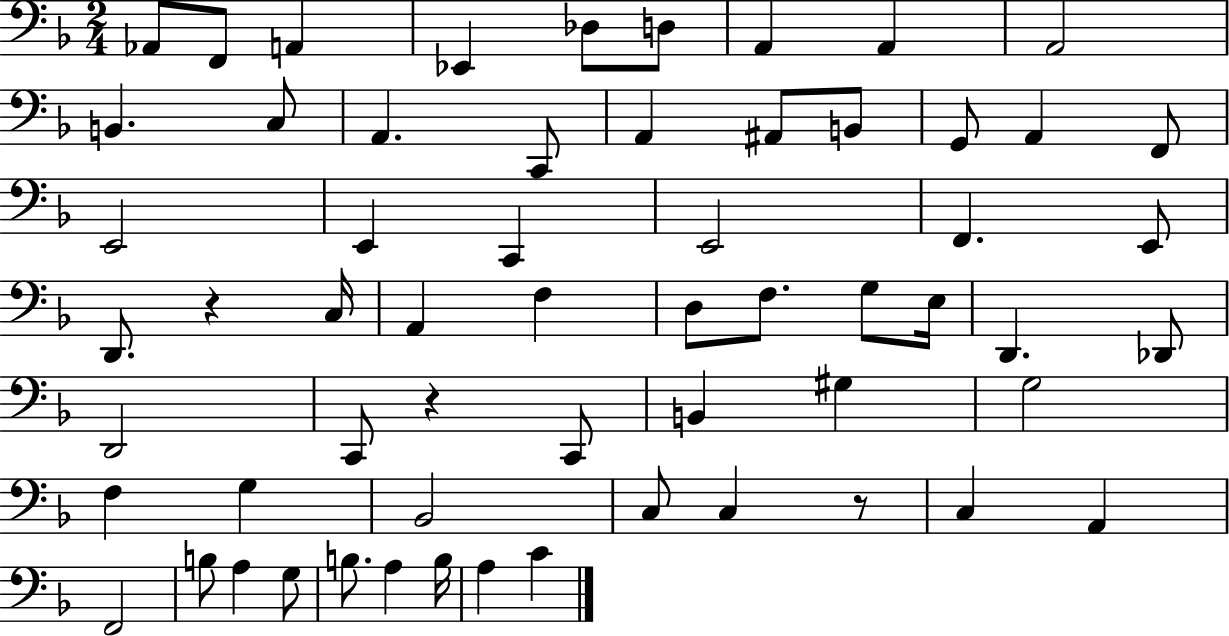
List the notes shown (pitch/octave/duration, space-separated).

Ab2/e F2/e A2/q Eb2/q Db3/e D3/e A2/q A2/q A2/h B2/q. C3/e A2/q. C2/e A2/q A#2/e B2/e G2/e A2/q F2/e E2/h E2/q C2/q E2/h F2/q. E2/e D2/e. R/q C3/s A2/q F3/q D3/e F3/e. G3/e E3/s D2/q. Db2/e D2/h C2/e R/q C2/e B2/q G#3/q G3/h F3/q G3/q Bb2/h C3/e C3/q R/e C3/q A2/q F2/h B3/e A3/q G3/e B3/e. A3/q B3/s A3/q C4/q